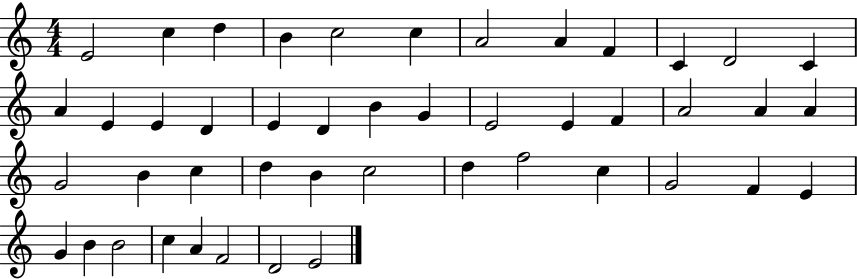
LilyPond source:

{
  \clef treble
  \numericTimeSignature
  \time 4/4
  \key c \major
  e'2 c''4 d''4 | b'4 c''2 c''4 | a'2 a'4 f'4 | c'4 d'2 c'4 | \break a'4 e'4 e'4 d'4 | e'4 d'4 b'4 g'4 | e'2 e'4 f'4 | a'2 a'4 a'4 | \break g'2 b'4 c''4 | d''4 b'4 c''2 | d''4 f''2 c''4 | g'2 f'4 e'4 | \break g'4 b'4 b'2 | c''4 a'4 f'2 | d'2 e'2 | \bar "|."
}